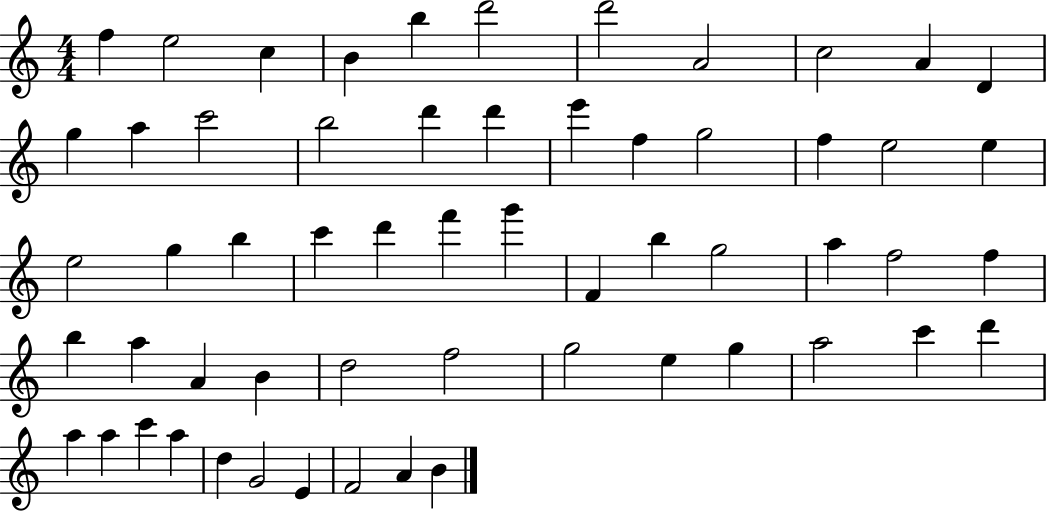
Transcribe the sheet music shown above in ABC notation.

X:1
T:
M:4/4
L:1/8
K:C
f2 e4 c2 | B2 b2 d'4 | d'4 A4 | c4 A2 D2 |
g2 a2 c'4 | b4 d'2 d'2 | e'2 f2 g4 | f2 e4 e2 |
e4 g2 b2 | c'2 d'2 f'2 g'2 | F2 b2 g4 | a2 f4 f2 |
b2 a2 A2 B2 | d4 f4 | g4 e2 g2 | a4 c'2 d'2 |
a2 a2 c'2 a2 | d2 G4 E2 | F4 A2 B2 |]